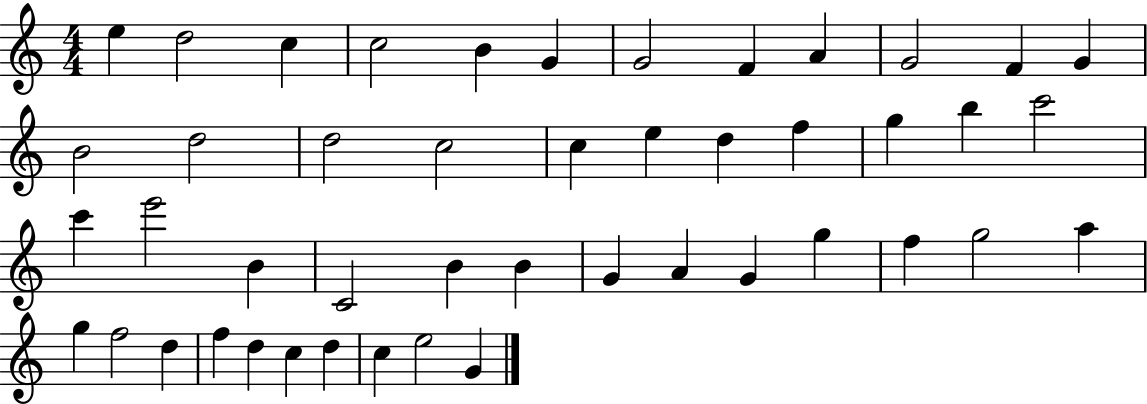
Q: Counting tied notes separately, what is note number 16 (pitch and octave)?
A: C5